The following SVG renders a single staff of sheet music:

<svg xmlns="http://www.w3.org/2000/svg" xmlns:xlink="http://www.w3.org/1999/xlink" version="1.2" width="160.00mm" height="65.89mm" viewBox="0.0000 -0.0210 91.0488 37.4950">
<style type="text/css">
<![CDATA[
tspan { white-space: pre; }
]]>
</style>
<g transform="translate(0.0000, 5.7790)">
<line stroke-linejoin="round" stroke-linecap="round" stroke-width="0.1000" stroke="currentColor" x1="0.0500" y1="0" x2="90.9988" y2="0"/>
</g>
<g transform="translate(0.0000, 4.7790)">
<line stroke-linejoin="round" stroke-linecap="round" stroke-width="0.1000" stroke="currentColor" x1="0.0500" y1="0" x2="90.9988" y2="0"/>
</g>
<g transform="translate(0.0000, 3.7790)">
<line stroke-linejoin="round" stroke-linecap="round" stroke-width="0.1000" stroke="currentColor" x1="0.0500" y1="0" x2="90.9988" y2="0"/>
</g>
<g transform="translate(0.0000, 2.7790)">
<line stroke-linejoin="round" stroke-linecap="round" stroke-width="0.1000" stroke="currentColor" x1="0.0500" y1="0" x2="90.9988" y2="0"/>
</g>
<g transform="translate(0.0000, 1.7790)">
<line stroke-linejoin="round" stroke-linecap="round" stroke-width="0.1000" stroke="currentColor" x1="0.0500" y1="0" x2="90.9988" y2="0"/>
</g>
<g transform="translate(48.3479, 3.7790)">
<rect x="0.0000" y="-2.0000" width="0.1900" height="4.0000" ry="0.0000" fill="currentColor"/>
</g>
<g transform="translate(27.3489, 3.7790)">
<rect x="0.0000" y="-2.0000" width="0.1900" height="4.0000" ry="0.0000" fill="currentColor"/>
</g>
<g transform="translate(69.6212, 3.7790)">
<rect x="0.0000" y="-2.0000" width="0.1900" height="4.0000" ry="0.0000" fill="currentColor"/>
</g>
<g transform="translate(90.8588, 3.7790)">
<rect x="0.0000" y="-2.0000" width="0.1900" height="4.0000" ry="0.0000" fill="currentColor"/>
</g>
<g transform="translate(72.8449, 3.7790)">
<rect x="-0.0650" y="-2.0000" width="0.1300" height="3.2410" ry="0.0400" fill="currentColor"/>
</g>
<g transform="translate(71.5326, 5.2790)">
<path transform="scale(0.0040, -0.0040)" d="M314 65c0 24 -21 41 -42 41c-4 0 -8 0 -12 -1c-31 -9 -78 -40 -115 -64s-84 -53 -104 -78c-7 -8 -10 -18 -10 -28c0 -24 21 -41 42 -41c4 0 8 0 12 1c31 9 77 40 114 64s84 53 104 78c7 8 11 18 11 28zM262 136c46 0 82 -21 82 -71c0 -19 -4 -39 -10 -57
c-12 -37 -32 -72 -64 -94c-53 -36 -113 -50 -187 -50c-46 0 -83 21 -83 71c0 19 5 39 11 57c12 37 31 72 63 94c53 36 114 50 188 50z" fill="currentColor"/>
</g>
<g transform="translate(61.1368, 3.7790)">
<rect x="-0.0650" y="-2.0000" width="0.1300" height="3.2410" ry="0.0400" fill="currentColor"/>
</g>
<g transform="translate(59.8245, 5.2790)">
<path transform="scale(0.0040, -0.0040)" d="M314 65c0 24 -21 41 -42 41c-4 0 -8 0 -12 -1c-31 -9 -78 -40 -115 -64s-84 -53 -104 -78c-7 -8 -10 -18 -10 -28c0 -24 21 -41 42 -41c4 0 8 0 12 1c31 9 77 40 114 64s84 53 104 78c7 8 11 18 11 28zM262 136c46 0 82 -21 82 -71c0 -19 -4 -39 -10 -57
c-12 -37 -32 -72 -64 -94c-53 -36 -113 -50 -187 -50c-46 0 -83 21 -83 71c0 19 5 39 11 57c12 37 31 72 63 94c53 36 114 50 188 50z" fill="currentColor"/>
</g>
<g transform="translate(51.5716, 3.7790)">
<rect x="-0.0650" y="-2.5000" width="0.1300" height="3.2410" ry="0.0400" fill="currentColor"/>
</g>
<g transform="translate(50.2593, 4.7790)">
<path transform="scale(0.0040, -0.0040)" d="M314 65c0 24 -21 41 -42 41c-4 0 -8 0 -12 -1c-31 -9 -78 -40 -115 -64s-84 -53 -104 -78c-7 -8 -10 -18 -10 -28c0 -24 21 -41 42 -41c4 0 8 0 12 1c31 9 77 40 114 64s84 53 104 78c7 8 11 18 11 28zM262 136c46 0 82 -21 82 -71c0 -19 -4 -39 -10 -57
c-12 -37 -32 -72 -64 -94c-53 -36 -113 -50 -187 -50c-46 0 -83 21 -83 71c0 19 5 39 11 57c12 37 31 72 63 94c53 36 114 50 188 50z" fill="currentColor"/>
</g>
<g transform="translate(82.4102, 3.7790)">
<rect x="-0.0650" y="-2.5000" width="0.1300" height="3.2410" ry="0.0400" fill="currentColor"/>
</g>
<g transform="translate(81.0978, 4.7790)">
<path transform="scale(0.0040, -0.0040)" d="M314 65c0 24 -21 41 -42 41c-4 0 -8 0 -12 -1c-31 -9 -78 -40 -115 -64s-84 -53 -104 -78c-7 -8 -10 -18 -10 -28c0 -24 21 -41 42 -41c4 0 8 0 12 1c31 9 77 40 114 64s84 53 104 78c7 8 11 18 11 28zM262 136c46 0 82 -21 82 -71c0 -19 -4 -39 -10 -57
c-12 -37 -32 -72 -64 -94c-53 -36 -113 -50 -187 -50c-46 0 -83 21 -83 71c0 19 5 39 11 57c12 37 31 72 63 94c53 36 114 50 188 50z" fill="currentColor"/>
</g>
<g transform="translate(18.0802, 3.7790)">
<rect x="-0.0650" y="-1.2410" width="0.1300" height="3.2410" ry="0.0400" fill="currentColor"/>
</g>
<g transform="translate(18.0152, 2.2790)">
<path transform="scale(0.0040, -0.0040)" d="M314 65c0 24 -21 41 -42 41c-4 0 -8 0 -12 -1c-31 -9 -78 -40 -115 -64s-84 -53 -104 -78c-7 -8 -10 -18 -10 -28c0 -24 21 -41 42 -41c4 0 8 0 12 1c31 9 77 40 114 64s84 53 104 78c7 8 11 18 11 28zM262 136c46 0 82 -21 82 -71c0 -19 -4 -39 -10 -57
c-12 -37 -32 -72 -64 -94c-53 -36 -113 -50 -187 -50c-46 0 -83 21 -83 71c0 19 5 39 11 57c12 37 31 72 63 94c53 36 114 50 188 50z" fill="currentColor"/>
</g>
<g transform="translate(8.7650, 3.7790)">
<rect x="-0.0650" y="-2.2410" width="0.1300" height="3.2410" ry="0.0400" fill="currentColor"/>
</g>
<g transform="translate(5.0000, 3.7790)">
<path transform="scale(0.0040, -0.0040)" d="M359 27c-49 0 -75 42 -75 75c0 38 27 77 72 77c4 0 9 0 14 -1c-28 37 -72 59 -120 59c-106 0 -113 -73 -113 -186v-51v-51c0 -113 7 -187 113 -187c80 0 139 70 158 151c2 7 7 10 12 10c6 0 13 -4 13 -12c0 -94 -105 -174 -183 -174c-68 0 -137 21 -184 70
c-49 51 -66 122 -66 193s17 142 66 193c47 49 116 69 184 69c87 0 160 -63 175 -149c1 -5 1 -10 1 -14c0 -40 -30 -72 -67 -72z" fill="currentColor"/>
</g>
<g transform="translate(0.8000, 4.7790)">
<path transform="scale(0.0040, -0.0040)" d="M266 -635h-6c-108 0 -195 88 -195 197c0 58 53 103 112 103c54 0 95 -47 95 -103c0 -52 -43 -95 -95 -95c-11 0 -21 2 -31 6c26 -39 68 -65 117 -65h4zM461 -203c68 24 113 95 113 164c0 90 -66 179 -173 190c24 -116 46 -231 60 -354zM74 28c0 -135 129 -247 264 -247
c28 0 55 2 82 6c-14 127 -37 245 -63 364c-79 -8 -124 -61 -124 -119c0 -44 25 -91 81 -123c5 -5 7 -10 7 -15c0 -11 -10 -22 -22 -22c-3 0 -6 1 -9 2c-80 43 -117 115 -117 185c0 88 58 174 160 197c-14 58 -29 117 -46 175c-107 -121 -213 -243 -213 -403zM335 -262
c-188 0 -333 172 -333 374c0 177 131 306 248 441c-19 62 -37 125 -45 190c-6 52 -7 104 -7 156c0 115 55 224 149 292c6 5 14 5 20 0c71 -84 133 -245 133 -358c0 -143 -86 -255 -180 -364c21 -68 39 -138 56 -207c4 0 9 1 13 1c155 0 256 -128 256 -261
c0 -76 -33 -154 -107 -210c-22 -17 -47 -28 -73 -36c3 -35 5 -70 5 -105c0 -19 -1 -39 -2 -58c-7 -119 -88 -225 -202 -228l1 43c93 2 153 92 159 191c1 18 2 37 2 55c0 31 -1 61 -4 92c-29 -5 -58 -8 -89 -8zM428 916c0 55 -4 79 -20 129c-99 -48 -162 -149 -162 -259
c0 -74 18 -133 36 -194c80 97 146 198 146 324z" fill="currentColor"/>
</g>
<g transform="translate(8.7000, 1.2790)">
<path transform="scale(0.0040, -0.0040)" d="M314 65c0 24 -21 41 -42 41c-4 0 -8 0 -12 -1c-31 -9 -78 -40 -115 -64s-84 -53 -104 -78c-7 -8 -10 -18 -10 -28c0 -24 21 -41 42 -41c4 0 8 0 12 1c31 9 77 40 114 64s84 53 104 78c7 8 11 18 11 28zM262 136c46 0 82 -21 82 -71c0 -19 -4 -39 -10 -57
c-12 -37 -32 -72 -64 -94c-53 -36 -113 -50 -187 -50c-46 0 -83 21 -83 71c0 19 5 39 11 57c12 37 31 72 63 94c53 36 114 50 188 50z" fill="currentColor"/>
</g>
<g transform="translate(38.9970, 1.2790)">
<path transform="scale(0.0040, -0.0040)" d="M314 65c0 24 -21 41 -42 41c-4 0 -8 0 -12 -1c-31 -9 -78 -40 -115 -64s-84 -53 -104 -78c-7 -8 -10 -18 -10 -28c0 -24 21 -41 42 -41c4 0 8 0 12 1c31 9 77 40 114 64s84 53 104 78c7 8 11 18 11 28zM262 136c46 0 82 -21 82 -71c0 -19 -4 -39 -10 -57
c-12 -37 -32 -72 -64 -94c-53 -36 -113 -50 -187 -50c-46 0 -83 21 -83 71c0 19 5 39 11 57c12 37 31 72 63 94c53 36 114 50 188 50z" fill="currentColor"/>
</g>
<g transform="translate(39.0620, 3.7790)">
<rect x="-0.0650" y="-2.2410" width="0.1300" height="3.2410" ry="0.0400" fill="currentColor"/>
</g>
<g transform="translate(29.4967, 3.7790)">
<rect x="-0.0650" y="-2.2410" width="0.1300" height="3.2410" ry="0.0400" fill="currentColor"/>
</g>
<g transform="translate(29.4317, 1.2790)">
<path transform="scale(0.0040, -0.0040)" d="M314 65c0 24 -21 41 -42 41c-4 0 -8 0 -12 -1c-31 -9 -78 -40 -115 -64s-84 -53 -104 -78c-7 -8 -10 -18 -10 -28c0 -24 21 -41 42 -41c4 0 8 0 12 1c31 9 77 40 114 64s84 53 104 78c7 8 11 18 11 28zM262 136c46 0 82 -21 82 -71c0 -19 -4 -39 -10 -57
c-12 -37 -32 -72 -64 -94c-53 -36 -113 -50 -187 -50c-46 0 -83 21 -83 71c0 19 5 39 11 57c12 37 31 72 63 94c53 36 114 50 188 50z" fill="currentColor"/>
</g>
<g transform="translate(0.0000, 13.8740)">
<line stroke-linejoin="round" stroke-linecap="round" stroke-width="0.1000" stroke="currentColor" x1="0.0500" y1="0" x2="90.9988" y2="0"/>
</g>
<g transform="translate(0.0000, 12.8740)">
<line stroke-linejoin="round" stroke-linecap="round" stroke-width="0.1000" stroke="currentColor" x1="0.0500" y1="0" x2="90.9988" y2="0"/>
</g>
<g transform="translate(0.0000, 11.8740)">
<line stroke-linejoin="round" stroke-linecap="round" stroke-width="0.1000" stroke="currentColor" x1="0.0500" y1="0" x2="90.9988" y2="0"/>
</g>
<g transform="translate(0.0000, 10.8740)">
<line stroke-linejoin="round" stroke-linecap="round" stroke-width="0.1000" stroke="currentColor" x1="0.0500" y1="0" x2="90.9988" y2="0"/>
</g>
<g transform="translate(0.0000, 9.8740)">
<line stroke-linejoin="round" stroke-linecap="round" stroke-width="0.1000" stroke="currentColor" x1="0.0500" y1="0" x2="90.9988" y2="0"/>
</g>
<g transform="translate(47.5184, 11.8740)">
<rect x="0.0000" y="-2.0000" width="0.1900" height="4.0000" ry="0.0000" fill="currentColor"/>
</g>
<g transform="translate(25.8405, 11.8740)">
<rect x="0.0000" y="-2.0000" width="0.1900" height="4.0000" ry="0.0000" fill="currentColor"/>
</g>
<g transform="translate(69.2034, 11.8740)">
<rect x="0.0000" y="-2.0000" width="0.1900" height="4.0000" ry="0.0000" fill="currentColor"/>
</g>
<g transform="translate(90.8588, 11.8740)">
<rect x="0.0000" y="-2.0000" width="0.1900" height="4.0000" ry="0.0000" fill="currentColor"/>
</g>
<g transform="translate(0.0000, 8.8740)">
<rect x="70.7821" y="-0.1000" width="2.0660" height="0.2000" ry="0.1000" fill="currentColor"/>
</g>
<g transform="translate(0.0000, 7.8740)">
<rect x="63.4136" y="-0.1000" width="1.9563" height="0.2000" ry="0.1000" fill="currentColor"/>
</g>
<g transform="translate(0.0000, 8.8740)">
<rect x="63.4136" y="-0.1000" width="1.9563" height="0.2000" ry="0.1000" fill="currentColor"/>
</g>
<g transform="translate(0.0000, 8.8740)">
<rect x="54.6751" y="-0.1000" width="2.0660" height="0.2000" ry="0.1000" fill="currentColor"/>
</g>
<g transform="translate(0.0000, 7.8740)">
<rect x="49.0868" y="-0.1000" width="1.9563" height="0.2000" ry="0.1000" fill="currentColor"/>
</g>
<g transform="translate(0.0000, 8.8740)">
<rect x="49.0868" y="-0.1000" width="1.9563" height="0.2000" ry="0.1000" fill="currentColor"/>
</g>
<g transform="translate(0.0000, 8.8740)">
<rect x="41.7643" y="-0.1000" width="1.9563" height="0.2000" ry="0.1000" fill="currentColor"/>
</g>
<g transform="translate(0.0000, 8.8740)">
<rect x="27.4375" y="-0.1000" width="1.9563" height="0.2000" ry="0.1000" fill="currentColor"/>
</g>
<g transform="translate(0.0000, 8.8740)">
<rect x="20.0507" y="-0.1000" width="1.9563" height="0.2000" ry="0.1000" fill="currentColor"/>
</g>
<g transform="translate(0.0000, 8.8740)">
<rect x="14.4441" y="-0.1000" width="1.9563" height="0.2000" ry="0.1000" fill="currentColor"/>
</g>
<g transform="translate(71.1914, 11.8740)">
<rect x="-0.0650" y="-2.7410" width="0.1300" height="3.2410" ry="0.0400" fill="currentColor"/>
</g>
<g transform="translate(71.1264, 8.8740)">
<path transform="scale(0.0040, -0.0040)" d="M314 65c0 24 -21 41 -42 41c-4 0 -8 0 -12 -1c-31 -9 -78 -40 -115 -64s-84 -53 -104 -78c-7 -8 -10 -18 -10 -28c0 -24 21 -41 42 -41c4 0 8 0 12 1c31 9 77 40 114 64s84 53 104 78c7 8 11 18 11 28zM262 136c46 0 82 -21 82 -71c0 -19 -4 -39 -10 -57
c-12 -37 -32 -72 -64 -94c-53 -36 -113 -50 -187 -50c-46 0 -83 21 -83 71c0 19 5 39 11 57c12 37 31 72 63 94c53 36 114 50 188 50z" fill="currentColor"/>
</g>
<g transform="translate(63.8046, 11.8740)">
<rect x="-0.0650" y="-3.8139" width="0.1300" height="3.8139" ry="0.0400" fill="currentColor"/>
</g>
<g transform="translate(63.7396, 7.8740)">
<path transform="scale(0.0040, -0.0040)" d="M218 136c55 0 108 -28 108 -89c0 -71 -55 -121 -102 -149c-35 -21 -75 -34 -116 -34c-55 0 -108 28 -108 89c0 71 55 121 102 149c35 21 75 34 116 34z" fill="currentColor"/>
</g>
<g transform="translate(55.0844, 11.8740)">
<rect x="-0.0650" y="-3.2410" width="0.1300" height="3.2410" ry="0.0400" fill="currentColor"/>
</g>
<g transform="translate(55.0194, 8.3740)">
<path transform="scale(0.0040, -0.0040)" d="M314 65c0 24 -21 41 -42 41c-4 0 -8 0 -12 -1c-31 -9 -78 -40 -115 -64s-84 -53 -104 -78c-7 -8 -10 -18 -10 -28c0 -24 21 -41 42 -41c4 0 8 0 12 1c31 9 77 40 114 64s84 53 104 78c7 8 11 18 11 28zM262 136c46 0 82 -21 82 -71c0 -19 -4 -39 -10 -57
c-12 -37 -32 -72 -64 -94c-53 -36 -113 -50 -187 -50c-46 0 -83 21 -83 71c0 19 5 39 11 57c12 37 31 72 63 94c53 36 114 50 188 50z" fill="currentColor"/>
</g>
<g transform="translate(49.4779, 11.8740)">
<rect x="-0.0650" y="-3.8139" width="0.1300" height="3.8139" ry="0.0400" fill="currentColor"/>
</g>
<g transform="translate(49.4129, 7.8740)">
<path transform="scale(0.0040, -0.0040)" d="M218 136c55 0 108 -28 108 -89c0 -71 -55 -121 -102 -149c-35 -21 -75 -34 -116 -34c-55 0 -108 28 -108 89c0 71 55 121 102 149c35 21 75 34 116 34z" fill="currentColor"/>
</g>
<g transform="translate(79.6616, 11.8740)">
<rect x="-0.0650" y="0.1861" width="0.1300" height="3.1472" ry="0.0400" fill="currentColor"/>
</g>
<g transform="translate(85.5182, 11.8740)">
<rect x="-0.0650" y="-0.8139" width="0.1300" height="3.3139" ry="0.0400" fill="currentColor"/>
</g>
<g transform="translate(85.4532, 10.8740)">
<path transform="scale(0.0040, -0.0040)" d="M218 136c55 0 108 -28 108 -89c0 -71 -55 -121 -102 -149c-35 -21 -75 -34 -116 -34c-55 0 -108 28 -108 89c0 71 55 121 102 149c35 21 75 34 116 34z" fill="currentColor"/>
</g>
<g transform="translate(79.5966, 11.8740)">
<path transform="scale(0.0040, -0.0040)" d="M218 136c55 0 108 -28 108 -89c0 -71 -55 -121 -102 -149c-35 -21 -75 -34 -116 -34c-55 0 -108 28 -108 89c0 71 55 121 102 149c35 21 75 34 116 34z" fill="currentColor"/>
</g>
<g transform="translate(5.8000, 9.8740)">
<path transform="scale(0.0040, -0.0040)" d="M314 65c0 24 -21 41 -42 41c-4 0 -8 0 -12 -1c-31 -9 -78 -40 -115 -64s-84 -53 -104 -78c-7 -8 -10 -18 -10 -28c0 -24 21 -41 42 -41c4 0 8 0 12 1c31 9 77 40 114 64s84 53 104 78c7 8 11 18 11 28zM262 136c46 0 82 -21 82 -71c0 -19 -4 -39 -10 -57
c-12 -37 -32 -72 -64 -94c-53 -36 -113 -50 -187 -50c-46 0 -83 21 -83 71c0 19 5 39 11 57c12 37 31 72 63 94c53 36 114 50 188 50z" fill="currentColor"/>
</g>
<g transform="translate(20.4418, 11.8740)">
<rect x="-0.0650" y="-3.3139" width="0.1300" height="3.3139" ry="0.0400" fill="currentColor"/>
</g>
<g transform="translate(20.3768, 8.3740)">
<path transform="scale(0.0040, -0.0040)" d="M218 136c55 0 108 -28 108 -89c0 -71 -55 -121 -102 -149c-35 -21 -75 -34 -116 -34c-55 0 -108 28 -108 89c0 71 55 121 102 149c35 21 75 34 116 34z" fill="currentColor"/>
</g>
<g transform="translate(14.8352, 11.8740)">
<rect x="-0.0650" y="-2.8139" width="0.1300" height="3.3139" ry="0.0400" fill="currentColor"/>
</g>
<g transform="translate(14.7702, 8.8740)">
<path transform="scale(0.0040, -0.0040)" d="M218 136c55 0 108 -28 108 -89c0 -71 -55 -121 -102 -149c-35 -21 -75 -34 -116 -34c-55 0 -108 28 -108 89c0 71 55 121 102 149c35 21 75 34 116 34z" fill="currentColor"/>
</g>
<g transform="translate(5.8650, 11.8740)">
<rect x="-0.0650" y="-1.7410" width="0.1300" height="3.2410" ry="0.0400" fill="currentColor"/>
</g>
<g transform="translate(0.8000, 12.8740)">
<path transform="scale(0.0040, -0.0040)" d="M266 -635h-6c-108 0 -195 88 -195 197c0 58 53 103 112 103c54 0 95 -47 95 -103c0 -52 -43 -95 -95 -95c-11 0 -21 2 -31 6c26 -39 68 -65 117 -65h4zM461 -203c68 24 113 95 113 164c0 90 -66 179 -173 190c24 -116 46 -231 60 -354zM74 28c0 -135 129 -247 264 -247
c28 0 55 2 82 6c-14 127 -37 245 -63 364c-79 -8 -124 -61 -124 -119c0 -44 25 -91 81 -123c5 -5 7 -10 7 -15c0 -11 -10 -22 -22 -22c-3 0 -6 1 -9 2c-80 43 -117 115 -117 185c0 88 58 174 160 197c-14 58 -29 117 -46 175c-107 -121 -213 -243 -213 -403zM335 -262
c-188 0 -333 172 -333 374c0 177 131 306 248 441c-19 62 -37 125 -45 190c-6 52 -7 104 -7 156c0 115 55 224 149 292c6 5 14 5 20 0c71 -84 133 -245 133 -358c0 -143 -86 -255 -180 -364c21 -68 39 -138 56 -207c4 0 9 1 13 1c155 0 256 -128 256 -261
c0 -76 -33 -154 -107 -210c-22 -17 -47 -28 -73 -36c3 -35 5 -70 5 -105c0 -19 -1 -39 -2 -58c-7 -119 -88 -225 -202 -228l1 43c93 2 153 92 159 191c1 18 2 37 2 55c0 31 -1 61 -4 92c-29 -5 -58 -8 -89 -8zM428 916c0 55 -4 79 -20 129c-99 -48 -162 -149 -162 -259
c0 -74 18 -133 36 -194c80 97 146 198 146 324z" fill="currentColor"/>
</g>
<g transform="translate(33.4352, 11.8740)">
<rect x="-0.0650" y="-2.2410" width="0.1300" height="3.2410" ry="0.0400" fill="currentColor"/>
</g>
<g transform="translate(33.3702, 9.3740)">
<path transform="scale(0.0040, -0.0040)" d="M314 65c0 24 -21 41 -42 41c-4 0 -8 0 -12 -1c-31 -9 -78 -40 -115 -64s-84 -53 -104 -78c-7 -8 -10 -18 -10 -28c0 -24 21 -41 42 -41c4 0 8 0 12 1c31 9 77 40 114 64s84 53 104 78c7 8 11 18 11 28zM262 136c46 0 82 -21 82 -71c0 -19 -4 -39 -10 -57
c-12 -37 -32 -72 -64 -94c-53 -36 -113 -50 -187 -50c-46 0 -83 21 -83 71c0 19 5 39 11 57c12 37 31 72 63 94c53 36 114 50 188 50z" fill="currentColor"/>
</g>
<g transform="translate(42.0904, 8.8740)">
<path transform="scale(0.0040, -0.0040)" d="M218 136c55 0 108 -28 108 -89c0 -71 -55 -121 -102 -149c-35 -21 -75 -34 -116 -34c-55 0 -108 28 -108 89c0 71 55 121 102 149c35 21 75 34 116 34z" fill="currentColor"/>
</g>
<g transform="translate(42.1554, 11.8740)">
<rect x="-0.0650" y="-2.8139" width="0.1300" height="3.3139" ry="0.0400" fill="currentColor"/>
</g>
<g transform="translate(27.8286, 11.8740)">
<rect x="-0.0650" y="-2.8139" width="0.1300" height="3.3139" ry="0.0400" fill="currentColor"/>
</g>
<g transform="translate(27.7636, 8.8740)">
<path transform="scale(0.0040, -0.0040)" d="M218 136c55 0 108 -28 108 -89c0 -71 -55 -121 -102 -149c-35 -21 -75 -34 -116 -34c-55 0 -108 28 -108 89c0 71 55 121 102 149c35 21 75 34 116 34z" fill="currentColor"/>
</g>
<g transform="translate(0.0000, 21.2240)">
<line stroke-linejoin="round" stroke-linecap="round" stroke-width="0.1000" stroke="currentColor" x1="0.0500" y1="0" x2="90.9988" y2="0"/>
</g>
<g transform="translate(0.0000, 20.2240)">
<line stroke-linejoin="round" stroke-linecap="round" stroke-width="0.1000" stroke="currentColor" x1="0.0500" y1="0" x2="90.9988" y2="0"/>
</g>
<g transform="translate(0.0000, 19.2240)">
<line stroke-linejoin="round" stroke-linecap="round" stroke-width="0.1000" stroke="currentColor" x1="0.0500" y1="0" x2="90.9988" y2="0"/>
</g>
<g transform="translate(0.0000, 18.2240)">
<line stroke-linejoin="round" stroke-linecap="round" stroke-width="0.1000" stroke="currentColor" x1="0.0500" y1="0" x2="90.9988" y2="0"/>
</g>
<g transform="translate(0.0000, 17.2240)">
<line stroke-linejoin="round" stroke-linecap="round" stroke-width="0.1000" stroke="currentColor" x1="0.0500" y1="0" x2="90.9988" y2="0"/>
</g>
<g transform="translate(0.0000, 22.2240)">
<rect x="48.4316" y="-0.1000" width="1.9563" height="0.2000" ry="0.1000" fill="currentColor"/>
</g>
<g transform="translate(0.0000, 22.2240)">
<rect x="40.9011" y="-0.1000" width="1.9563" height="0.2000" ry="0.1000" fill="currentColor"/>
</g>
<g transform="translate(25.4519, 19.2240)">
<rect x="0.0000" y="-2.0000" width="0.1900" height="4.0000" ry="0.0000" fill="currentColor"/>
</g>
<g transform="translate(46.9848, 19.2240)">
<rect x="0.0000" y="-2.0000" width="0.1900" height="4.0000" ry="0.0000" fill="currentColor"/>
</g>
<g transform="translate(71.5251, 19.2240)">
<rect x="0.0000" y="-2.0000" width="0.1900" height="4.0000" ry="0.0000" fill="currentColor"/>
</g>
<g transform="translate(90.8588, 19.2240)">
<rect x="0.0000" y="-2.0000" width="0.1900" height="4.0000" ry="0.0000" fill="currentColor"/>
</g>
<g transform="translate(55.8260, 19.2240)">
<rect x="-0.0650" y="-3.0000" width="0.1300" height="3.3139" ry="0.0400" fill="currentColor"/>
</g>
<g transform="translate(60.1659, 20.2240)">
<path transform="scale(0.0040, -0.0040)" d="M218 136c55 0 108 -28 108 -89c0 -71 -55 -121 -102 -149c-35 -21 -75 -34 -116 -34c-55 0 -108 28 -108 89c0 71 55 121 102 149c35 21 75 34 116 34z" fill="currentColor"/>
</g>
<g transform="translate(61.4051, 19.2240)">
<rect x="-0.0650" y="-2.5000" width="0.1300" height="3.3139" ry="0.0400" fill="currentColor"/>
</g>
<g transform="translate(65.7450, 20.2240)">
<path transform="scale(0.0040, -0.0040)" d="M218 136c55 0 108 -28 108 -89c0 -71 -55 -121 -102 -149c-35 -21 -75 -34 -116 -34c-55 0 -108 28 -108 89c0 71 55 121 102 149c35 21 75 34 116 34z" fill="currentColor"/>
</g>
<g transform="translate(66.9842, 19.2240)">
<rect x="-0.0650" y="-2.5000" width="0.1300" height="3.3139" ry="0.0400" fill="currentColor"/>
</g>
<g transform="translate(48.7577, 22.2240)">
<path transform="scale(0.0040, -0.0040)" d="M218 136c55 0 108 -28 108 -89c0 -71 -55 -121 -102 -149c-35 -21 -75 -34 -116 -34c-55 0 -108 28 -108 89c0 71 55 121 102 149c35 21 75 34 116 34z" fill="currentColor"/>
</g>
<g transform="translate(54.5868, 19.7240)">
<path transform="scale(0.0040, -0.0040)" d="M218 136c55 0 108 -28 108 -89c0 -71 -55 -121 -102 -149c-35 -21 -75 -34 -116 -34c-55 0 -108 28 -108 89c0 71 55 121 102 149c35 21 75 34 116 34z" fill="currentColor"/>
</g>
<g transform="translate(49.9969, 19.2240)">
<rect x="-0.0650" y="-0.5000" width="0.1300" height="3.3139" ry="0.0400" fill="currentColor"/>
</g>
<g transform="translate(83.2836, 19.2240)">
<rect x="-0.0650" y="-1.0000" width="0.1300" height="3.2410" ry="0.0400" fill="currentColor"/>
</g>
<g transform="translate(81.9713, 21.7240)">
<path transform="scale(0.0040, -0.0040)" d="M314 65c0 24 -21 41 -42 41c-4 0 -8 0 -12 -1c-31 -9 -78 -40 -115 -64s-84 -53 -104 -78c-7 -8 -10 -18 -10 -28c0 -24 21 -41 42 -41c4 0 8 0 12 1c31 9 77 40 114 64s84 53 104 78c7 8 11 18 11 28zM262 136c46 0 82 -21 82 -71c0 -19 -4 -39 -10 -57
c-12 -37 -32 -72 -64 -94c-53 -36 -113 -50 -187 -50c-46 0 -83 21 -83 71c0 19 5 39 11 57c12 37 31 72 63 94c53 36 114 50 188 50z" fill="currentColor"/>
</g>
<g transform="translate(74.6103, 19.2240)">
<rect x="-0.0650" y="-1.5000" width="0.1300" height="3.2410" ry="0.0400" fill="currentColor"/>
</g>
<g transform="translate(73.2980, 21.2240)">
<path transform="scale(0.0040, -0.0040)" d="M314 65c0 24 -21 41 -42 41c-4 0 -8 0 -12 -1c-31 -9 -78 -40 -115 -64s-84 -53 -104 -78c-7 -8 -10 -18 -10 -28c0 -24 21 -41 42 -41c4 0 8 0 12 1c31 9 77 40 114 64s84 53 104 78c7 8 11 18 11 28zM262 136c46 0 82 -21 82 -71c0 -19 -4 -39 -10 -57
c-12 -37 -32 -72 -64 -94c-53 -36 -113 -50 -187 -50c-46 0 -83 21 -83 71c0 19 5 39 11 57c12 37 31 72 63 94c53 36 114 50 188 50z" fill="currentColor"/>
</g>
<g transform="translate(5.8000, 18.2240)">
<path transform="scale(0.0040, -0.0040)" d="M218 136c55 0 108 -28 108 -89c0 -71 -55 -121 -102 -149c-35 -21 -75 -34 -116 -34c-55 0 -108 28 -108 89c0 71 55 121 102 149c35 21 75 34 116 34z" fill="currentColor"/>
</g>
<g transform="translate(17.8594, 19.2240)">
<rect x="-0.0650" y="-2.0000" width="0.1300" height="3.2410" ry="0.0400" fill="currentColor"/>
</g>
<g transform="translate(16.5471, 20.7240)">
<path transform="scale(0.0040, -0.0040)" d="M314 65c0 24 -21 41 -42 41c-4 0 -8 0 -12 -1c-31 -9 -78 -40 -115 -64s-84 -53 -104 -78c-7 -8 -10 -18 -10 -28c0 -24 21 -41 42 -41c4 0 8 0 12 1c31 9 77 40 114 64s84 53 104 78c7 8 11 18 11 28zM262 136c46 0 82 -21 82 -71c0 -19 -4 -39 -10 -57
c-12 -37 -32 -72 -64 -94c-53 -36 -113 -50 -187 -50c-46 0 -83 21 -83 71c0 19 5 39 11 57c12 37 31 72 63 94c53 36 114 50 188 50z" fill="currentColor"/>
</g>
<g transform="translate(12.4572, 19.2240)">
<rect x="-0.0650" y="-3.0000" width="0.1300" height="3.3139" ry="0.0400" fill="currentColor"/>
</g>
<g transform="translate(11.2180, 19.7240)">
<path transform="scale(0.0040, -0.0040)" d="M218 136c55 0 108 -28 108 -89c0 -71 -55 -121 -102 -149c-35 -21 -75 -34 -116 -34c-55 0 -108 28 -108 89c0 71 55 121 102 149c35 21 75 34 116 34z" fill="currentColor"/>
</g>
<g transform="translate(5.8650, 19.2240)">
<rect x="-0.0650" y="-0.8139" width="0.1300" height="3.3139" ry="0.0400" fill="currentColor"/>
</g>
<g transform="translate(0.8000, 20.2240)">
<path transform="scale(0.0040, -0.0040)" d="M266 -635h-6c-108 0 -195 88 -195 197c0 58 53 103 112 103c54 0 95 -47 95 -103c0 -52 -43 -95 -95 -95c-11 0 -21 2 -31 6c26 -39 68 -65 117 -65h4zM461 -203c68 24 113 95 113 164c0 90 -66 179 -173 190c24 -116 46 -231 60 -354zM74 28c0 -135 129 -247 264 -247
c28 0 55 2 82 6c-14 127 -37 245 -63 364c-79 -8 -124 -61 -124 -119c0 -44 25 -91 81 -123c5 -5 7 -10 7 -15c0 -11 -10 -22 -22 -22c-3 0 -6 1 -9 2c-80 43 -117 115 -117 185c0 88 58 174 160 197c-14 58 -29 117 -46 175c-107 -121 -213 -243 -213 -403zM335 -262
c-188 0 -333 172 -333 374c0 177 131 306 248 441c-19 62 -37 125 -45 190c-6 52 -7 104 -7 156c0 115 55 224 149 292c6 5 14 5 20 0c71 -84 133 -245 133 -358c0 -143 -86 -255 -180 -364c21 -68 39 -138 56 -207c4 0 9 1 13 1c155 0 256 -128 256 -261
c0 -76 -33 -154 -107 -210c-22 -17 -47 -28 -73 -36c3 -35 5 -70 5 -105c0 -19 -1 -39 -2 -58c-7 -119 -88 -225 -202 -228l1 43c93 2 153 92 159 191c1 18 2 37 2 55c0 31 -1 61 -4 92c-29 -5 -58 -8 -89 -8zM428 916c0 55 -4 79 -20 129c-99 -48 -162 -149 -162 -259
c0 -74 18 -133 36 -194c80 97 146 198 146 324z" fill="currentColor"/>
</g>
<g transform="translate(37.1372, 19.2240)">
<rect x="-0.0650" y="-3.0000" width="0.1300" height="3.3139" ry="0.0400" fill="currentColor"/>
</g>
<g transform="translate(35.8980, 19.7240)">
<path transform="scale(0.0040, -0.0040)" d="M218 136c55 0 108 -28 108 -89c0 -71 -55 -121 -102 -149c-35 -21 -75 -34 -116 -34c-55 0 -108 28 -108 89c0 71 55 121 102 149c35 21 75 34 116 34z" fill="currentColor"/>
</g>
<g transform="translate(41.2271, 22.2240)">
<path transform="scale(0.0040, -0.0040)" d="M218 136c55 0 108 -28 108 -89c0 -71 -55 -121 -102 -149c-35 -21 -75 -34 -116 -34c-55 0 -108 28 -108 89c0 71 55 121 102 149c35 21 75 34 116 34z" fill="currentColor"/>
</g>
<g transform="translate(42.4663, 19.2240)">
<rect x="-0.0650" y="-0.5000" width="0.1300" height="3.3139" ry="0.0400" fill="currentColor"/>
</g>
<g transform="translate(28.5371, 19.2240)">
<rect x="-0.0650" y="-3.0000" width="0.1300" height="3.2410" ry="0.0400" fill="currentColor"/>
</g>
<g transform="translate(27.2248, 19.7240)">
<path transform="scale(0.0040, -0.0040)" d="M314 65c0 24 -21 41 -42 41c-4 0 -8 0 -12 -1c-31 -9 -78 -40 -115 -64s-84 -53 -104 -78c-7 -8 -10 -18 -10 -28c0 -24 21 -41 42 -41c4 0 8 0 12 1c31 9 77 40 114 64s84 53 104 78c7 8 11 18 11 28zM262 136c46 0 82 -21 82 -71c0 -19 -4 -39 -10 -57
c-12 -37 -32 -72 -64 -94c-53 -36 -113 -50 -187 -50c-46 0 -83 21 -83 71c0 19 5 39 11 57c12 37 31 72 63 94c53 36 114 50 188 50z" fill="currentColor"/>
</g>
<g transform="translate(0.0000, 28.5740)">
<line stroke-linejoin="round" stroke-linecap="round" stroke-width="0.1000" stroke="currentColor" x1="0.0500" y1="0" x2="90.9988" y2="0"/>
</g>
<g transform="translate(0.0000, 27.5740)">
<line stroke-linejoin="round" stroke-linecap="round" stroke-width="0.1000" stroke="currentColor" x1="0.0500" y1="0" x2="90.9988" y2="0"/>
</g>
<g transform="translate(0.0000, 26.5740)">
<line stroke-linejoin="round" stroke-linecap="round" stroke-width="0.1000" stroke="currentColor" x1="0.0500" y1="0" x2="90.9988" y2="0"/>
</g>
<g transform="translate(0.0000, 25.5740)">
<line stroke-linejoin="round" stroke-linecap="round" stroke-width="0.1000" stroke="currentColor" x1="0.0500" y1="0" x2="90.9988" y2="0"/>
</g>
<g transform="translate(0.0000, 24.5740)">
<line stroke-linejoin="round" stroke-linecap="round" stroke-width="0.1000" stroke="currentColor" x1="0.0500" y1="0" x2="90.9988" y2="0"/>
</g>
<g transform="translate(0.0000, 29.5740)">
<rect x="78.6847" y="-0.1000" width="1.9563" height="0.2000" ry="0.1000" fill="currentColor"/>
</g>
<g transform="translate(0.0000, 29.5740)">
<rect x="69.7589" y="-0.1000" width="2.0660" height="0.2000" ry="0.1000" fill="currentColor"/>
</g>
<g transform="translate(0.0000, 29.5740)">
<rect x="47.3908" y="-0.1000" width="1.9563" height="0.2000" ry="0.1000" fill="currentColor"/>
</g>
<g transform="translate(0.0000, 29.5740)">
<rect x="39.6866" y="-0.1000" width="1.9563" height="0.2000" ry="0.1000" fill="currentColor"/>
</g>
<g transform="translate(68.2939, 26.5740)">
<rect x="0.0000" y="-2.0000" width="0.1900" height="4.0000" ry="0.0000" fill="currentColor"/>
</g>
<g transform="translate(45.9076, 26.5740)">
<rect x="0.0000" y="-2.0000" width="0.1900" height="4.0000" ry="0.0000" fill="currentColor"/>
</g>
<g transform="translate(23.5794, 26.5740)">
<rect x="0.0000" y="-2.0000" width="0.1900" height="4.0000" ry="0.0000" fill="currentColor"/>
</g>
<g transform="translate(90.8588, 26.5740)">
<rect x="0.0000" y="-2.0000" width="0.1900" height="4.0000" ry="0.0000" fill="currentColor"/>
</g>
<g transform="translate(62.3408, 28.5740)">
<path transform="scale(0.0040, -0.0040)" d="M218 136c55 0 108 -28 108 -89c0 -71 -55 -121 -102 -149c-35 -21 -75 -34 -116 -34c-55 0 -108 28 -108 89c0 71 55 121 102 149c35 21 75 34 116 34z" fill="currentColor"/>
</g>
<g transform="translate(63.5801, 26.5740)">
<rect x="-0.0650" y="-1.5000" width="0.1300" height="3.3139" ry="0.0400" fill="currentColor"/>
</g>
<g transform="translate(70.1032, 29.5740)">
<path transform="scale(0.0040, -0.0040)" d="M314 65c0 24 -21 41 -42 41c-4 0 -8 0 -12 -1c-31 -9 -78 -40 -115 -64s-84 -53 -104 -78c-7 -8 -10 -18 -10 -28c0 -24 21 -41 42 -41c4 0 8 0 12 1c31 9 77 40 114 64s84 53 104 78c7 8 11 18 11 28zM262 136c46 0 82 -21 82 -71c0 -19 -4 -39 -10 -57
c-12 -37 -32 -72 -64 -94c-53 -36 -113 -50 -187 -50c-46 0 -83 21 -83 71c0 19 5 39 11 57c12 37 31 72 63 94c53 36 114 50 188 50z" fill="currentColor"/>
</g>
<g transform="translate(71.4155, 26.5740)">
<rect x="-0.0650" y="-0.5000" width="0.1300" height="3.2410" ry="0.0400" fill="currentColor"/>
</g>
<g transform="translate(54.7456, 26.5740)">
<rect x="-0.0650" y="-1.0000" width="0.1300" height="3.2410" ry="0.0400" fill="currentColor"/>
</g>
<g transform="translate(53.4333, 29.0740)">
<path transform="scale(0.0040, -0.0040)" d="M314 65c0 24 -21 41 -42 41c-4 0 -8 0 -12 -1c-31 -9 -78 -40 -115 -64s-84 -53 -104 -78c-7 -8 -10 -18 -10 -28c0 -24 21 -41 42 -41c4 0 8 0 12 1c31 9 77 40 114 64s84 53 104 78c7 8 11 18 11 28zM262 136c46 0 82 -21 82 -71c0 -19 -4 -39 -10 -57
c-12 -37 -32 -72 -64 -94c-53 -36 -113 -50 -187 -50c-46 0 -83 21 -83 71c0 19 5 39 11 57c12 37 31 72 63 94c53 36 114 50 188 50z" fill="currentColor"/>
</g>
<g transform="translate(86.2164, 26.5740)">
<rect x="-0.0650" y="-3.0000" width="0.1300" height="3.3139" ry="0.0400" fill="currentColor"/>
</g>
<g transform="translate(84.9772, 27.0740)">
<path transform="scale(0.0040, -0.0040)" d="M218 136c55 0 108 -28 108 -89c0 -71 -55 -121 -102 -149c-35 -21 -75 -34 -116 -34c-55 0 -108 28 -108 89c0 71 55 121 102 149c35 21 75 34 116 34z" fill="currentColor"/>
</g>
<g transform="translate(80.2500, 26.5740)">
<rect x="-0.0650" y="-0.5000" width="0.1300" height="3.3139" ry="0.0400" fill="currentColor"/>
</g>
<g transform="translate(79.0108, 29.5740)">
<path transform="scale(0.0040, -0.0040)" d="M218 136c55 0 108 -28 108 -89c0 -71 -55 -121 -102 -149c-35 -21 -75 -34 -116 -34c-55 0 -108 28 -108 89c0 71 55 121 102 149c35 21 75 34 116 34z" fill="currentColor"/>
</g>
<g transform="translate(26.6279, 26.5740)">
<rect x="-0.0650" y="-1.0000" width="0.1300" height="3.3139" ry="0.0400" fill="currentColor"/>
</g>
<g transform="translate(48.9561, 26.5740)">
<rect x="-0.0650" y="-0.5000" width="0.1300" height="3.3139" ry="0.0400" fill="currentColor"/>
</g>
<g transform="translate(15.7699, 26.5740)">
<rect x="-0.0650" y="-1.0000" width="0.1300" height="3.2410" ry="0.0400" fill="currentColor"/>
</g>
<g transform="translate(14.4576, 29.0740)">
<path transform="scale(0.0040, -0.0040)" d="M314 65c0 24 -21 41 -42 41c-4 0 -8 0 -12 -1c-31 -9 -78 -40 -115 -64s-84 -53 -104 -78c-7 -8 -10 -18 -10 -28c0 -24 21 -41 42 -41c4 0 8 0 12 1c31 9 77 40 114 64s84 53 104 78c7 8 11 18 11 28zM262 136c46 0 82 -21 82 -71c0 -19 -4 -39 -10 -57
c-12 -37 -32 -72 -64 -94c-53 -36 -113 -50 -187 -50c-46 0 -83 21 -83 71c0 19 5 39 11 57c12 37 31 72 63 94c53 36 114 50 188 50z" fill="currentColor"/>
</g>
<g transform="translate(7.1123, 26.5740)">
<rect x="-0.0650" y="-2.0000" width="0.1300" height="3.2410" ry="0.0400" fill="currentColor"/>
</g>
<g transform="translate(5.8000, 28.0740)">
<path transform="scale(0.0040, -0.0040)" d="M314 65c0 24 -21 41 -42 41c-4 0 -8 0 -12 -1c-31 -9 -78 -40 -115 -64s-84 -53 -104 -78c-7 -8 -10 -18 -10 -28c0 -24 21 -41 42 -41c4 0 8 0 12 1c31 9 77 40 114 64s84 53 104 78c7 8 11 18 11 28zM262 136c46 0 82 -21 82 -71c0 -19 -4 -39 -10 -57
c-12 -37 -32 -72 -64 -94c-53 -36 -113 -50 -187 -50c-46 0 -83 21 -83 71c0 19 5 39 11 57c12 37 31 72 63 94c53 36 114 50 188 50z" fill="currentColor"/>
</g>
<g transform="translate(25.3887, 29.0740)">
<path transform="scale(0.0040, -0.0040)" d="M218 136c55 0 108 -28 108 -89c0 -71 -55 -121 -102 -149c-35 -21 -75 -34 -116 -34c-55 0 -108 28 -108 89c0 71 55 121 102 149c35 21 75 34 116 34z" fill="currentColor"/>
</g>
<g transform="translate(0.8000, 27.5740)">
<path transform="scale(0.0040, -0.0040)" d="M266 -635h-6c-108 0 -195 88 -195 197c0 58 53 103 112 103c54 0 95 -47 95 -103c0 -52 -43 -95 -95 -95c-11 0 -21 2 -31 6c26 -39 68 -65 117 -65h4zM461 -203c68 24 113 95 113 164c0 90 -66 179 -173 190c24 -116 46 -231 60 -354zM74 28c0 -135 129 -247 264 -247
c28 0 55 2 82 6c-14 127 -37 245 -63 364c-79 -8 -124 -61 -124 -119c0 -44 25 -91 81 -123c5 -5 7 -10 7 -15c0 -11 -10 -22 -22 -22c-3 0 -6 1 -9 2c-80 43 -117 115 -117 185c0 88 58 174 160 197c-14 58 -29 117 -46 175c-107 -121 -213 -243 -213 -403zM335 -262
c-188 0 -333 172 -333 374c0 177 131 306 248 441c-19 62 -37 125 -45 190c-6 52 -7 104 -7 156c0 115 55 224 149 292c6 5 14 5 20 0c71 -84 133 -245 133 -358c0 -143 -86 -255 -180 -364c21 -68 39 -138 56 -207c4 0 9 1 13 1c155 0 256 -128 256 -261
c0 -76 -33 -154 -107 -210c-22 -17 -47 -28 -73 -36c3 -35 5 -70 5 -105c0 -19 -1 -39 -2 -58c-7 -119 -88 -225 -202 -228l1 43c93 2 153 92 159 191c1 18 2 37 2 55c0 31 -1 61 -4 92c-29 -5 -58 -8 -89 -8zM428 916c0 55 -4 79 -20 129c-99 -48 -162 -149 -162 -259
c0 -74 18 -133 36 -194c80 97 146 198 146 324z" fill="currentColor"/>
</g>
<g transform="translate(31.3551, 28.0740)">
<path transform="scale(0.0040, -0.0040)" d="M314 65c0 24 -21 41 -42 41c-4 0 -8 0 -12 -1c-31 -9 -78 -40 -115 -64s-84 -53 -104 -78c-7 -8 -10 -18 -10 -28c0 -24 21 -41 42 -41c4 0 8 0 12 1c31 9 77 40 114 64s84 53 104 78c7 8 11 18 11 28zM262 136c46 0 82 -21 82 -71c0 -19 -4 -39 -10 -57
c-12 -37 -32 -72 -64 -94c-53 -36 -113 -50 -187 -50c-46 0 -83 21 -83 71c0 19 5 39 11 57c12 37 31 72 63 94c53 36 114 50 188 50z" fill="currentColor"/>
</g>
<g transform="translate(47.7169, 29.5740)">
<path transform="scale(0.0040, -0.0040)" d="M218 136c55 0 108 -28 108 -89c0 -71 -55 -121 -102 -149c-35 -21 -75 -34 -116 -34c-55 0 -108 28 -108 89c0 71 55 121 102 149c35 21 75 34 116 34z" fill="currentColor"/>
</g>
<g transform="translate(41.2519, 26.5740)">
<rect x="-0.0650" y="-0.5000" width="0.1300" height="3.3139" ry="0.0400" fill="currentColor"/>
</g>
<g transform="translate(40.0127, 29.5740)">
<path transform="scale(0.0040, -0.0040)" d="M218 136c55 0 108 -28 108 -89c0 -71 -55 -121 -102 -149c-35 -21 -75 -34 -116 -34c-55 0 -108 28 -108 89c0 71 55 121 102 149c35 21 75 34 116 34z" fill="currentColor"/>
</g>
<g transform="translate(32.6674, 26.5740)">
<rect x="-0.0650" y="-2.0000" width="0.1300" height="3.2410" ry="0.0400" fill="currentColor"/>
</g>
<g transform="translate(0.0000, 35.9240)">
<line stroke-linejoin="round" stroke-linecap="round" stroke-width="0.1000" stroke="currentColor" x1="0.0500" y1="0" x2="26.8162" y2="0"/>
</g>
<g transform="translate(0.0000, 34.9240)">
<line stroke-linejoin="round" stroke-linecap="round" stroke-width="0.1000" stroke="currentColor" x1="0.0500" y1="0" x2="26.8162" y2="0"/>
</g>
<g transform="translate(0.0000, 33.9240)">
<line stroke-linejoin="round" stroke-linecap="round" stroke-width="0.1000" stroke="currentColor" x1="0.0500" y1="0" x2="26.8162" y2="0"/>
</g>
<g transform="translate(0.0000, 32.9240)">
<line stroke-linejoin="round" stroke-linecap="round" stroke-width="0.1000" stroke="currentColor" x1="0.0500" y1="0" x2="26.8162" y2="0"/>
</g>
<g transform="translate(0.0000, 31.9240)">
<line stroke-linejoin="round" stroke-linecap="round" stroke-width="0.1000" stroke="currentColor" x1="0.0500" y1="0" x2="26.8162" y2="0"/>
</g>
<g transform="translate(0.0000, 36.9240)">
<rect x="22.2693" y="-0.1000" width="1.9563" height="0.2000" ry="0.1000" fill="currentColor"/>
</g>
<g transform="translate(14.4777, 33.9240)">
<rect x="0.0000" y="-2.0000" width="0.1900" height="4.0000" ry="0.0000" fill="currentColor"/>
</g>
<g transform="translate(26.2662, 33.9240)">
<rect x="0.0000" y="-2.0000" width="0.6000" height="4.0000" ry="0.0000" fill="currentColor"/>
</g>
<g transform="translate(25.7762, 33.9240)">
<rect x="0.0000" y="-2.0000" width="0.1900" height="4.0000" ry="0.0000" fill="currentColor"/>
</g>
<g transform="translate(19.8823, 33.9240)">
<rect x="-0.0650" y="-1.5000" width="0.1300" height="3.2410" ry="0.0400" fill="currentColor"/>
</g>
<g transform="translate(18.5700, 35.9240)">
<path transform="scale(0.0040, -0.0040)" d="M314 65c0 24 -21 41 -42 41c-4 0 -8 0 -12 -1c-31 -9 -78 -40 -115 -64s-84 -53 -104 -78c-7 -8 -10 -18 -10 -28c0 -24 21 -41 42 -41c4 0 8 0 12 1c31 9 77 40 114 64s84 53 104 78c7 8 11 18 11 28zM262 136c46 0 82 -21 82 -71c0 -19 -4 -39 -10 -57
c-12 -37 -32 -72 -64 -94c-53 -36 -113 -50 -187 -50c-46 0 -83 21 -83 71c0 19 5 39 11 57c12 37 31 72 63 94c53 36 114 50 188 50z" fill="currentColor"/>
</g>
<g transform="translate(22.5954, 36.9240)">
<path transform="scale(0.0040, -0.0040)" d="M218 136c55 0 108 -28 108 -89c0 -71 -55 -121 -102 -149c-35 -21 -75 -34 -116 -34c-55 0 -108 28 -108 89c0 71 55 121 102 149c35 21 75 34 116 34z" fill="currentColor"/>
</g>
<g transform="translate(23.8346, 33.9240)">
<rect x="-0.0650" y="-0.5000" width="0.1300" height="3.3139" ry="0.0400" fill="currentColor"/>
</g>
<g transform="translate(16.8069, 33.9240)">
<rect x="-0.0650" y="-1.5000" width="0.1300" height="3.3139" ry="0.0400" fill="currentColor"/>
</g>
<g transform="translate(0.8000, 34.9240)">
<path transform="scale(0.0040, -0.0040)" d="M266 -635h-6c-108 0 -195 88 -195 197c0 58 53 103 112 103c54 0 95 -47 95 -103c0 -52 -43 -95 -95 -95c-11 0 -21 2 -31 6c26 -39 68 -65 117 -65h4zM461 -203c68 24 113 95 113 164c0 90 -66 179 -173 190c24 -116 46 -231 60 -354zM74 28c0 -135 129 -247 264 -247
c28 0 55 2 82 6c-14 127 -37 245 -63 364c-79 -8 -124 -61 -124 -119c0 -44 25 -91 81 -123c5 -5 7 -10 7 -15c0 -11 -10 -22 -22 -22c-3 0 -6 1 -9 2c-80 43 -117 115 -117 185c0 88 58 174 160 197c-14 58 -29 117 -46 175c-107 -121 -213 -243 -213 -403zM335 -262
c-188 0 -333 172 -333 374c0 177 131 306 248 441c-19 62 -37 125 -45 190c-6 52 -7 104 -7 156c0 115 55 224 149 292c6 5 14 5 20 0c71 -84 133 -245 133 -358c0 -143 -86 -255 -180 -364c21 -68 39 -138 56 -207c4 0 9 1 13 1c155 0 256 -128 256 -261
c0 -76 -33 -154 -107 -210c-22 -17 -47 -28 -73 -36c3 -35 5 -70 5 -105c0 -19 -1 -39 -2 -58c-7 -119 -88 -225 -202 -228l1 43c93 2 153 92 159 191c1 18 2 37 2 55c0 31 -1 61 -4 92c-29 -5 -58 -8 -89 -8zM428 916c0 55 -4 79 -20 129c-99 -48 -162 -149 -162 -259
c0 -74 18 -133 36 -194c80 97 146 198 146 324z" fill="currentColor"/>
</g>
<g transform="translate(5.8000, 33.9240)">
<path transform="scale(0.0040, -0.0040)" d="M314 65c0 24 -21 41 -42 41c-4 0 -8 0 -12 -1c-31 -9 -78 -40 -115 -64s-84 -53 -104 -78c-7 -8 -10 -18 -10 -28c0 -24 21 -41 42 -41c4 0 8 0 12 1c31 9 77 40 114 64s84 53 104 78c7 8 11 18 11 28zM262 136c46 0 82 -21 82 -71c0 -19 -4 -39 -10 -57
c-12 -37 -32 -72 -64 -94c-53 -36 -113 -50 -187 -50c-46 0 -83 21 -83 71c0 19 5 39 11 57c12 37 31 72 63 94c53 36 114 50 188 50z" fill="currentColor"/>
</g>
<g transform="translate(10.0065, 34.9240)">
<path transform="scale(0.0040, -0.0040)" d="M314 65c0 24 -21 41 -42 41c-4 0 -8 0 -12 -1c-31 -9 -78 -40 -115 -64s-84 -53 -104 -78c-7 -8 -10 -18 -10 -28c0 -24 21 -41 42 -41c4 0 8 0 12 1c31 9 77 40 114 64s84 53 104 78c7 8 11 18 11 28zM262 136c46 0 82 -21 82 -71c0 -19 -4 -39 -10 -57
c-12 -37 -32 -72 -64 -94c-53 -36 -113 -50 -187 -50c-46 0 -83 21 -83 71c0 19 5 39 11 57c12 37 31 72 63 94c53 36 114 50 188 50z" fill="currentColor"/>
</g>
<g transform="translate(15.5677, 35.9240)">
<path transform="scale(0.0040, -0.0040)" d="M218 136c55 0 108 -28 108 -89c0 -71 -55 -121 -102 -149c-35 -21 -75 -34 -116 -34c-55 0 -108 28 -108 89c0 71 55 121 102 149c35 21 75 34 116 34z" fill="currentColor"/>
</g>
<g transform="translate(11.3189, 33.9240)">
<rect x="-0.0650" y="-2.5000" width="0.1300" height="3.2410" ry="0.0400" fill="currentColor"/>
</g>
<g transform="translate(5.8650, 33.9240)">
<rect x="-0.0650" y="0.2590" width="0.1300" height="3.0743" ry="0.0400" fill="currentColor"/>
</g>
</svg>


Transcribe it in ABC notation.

X:1
T:
M:C
L:1/8
K:C
g4 e4 | g4 g4 | G4 F4 | F4 G4 |
f4 a2 b2 | a2 g4 a2 | c'2 b4 c'2 | a4 B2 d2 |
d2 A2 F4 | A4 A2 C2 | C2 A2 G2 G2 | E4 D4 |
F4 D4 | D2 F4 C2 | C2 D4 E2 | C4 C2 A2 |
B4 G4 | E2 E4 C2 |]